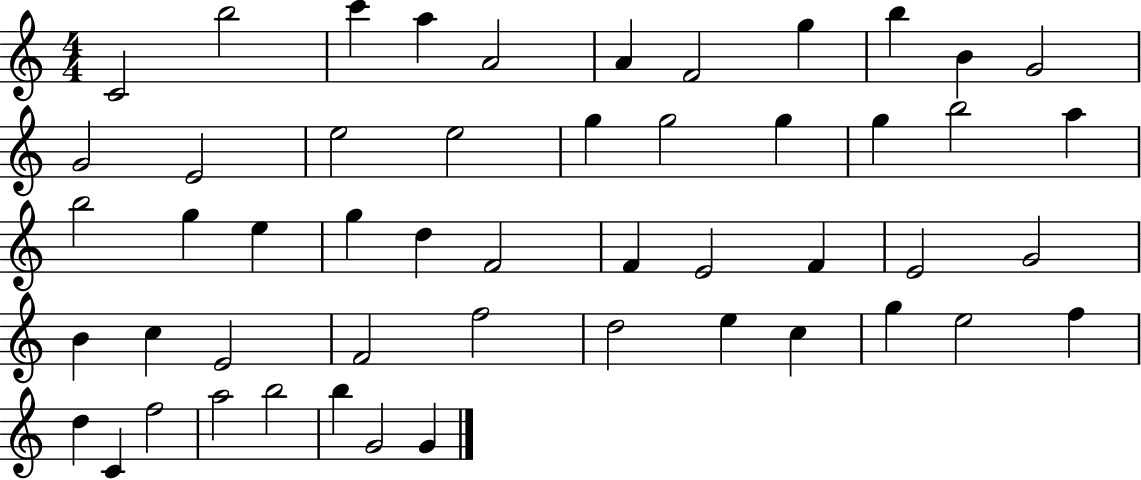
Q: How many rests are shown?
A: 0